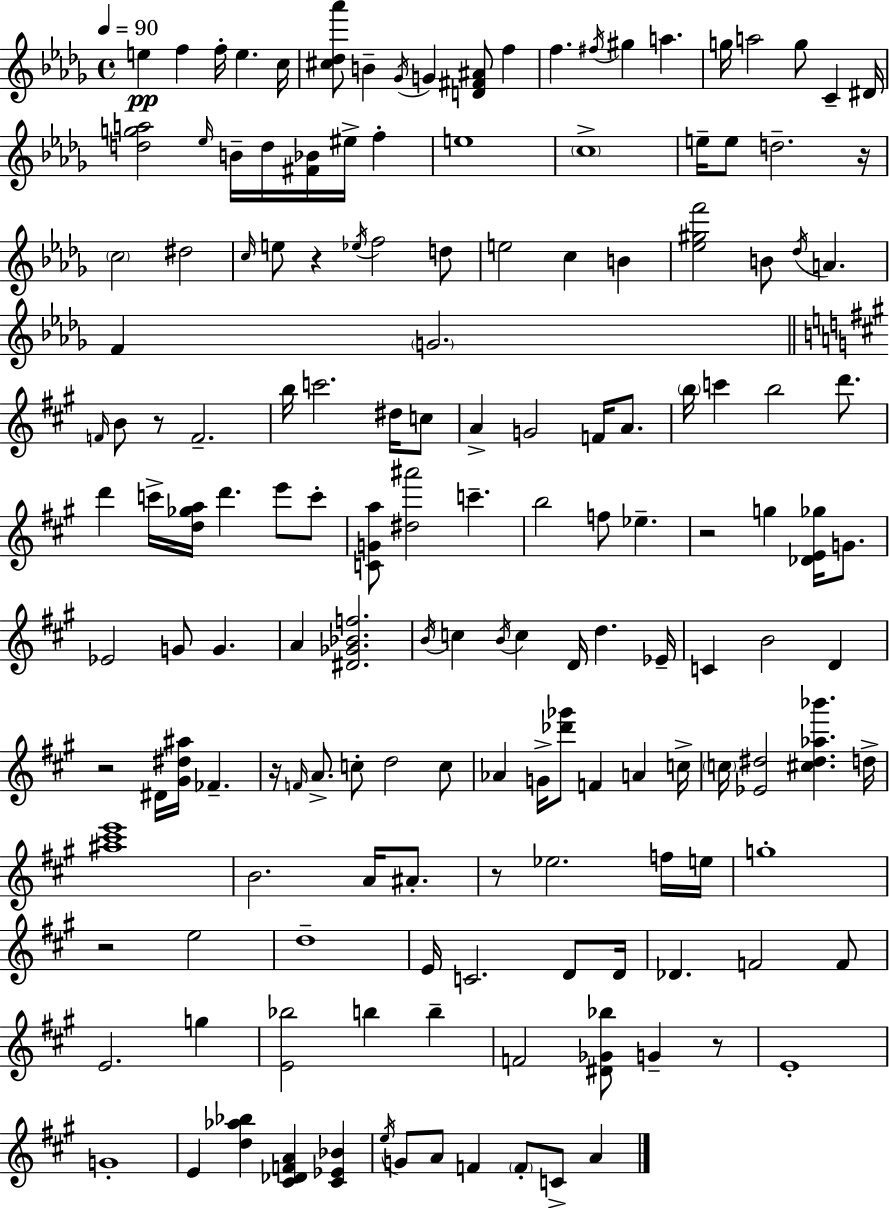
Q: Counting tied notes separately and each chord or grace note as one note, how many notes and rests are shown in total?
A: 158